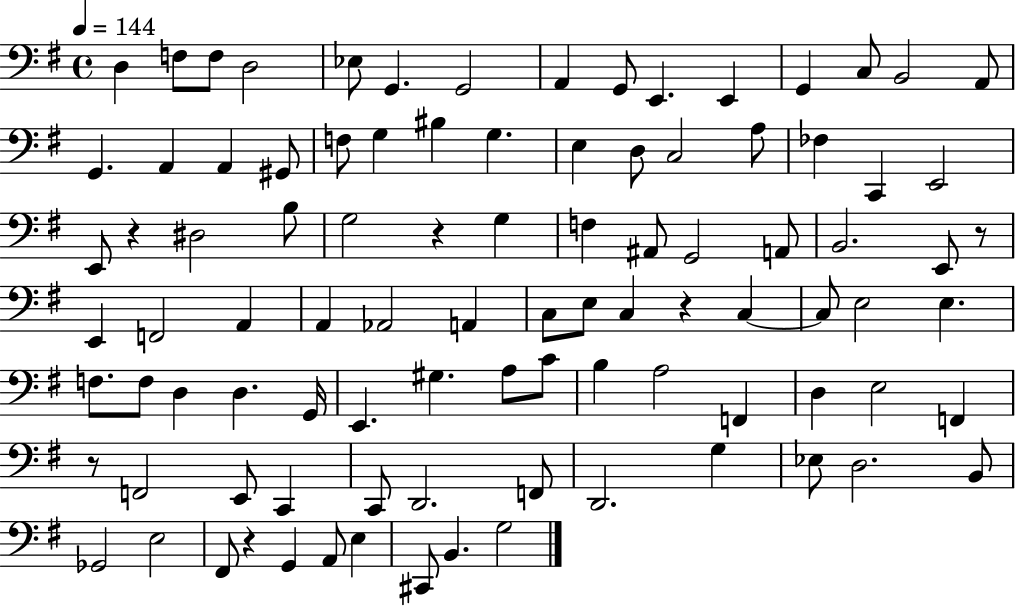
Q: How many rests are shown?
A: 6